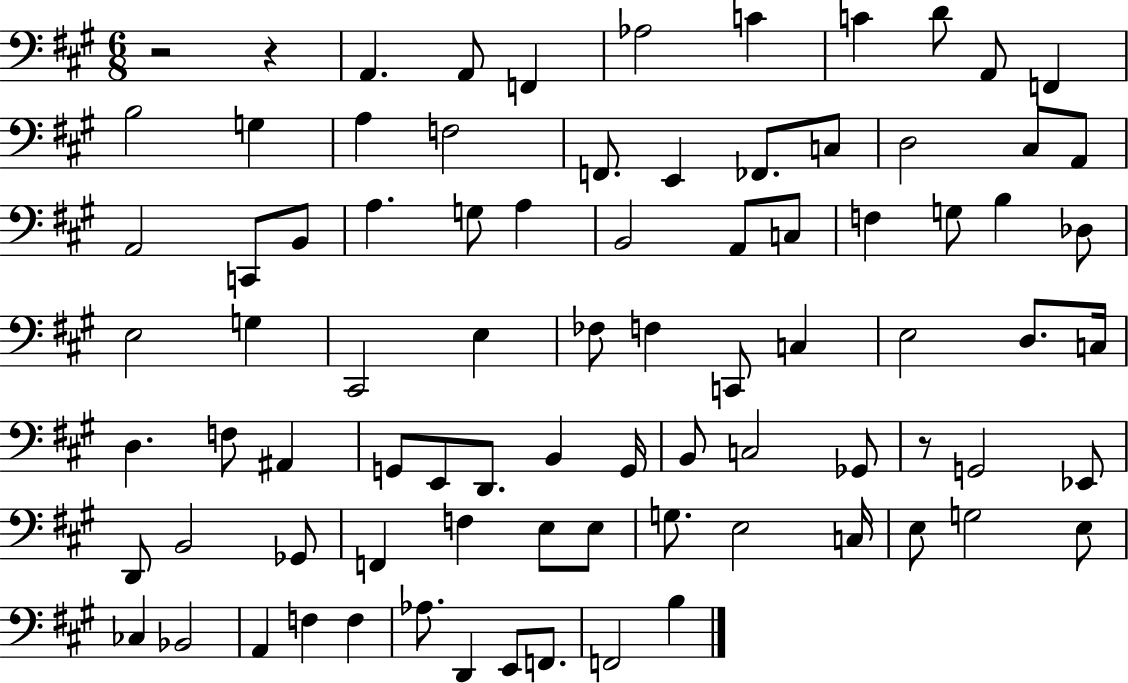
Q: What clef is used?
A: bass